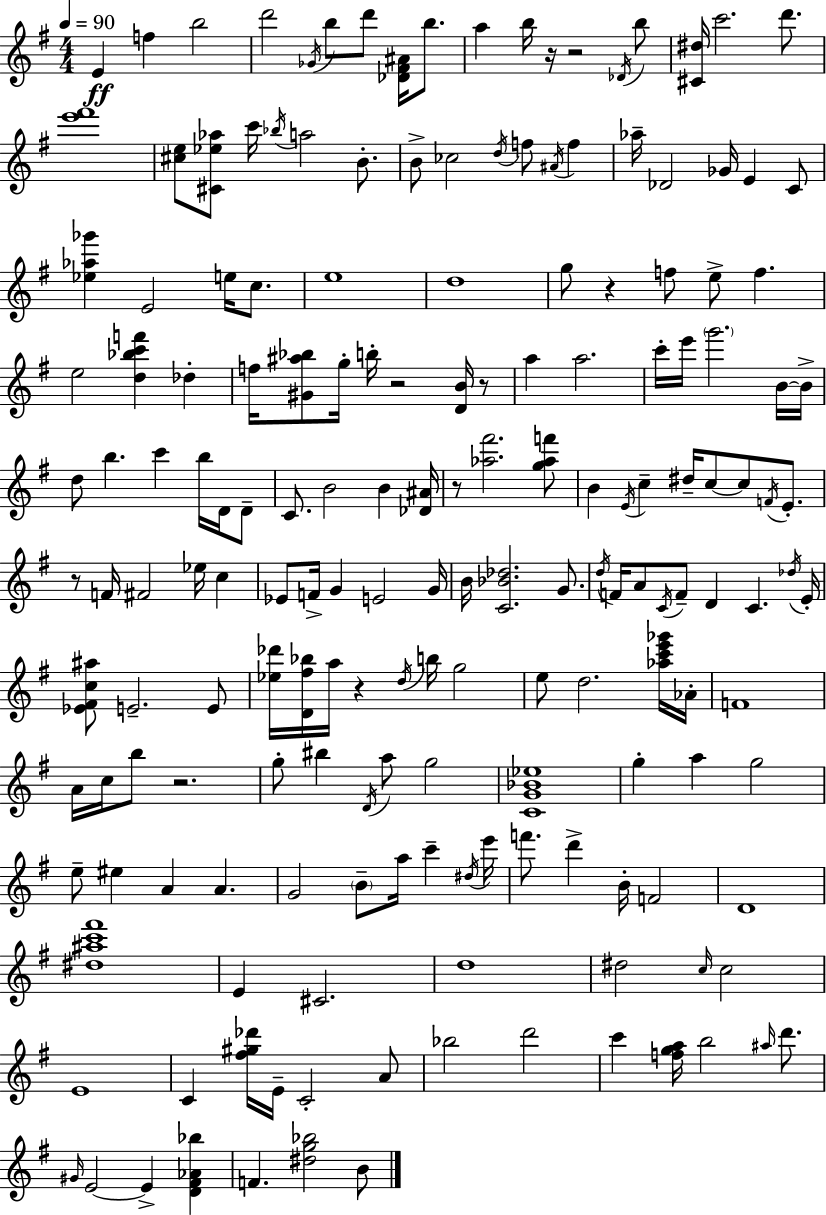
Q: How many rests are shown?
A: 9